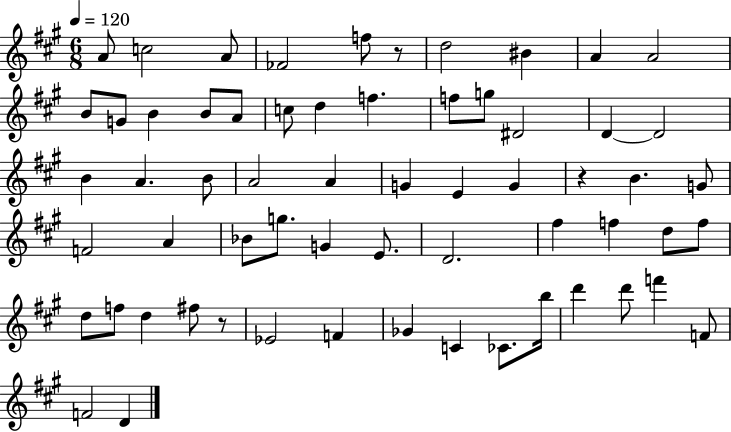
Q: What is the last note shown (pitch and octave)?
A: D4